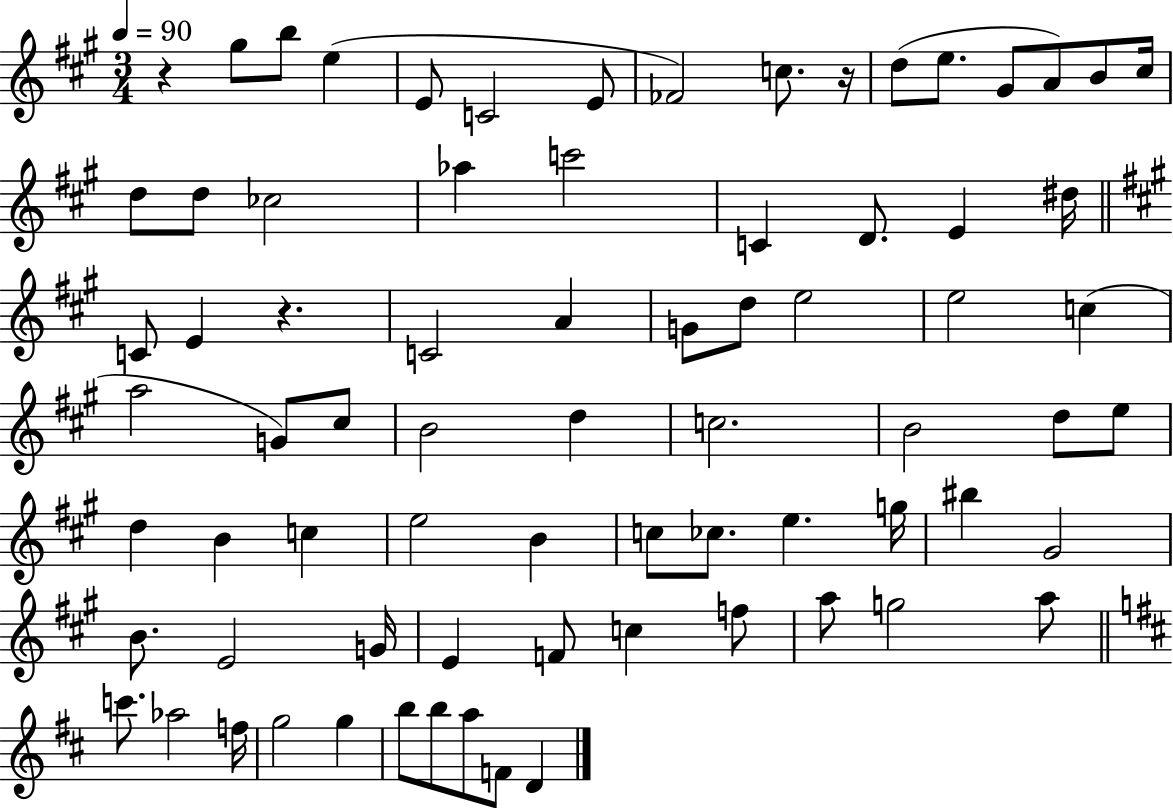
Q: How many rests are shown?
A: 3